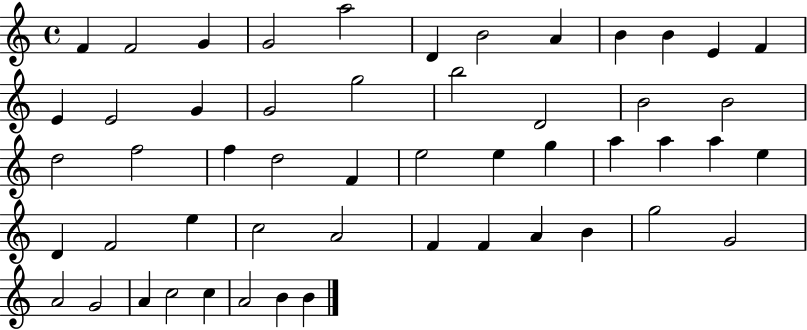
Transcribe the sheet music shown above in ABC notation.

X:1
T:
M:C
L:1/8
K:C
F2 F4 G2 | G4 a4 | D2 B4 A2 | B2 B2 E2 F2 |
E2 E4 G2 | G4 g4 | b4 D4 | B4 B4 |
d4 f4 | f2 d4 F2 | e4 e2 g2 | a2 a2 a2 e2 |
D2 F4 e2 | c4 A4 | F2 F2 A2 B2 | g4 G4 |
A4 G4 | A2 c4 c2 | A4 B2 B2 |]